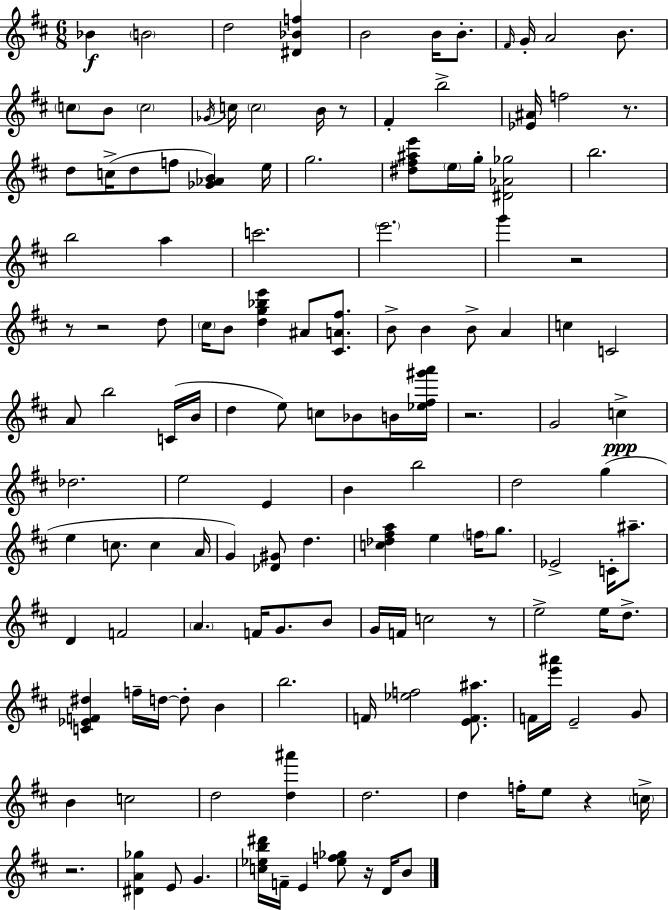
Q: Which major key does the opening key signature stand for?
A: D major